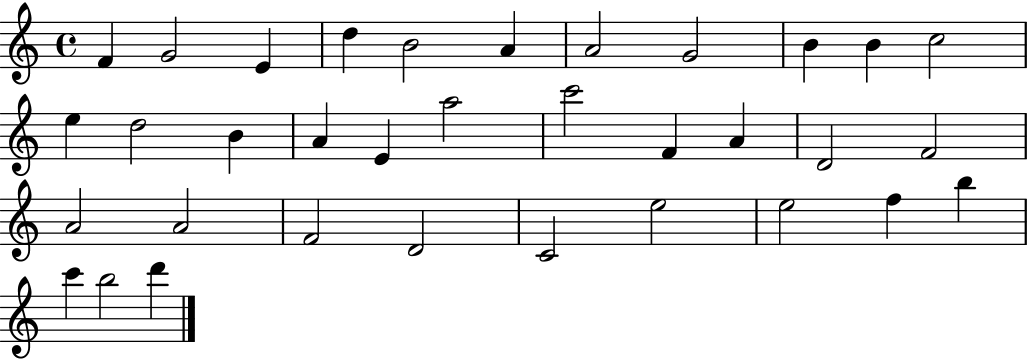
{
  \clef treble
  \time 4/4
  \defaultTimeSignature
  \key c \major
  f'4 g'2 e'4 | d''4 b'2 a'4 | a'2 g'2 | b'4 b'4 c''2 | \break e''4 d''2 b'4 | a'4 e'4 a''2 | c'''2 f'4 a'4 | d'2 f'2 | \break a'2 a'2 | f'2 d'2 | c'2 e''2 | e''2 f''4 b''4 | \break c'''4 b''2 d'''4 | \bar "|."
}